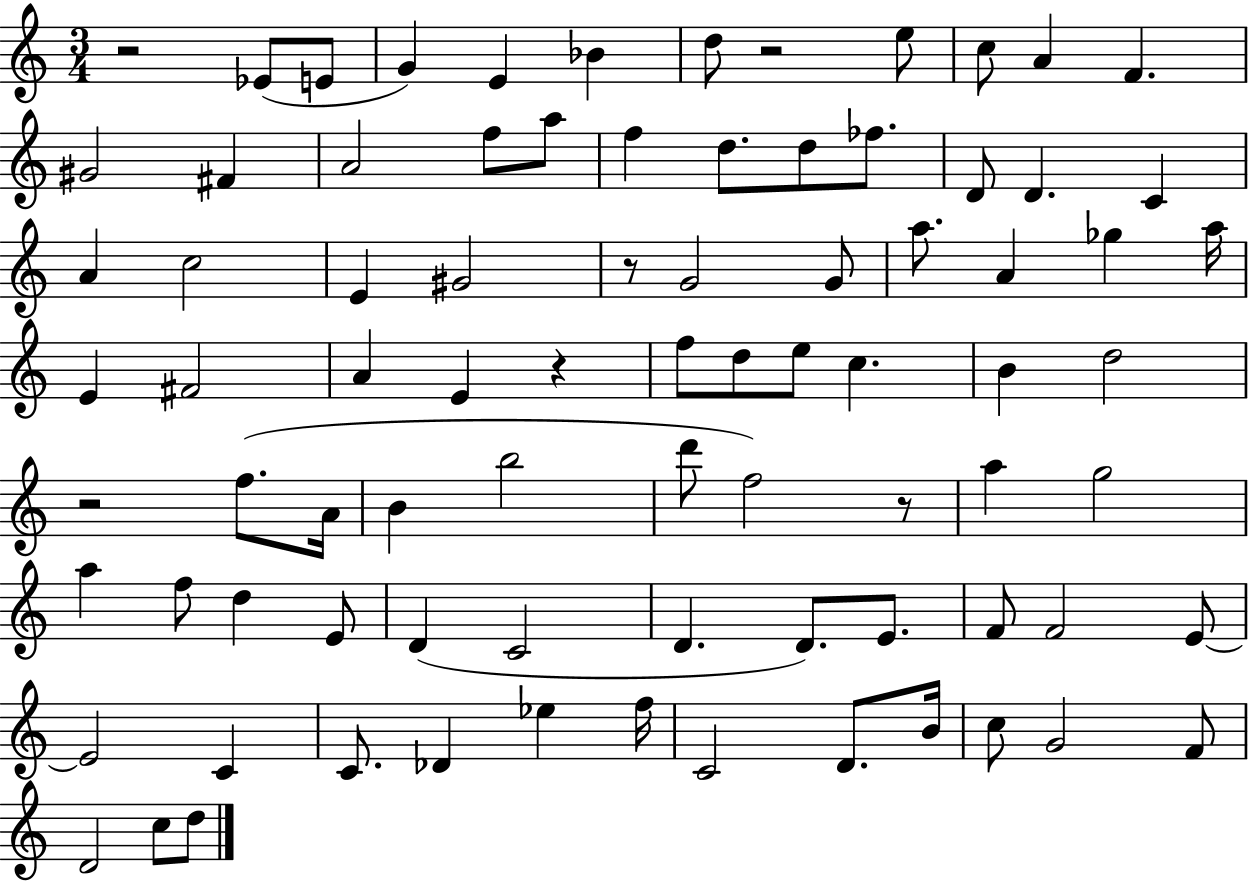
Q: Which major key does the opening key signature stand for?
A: C major